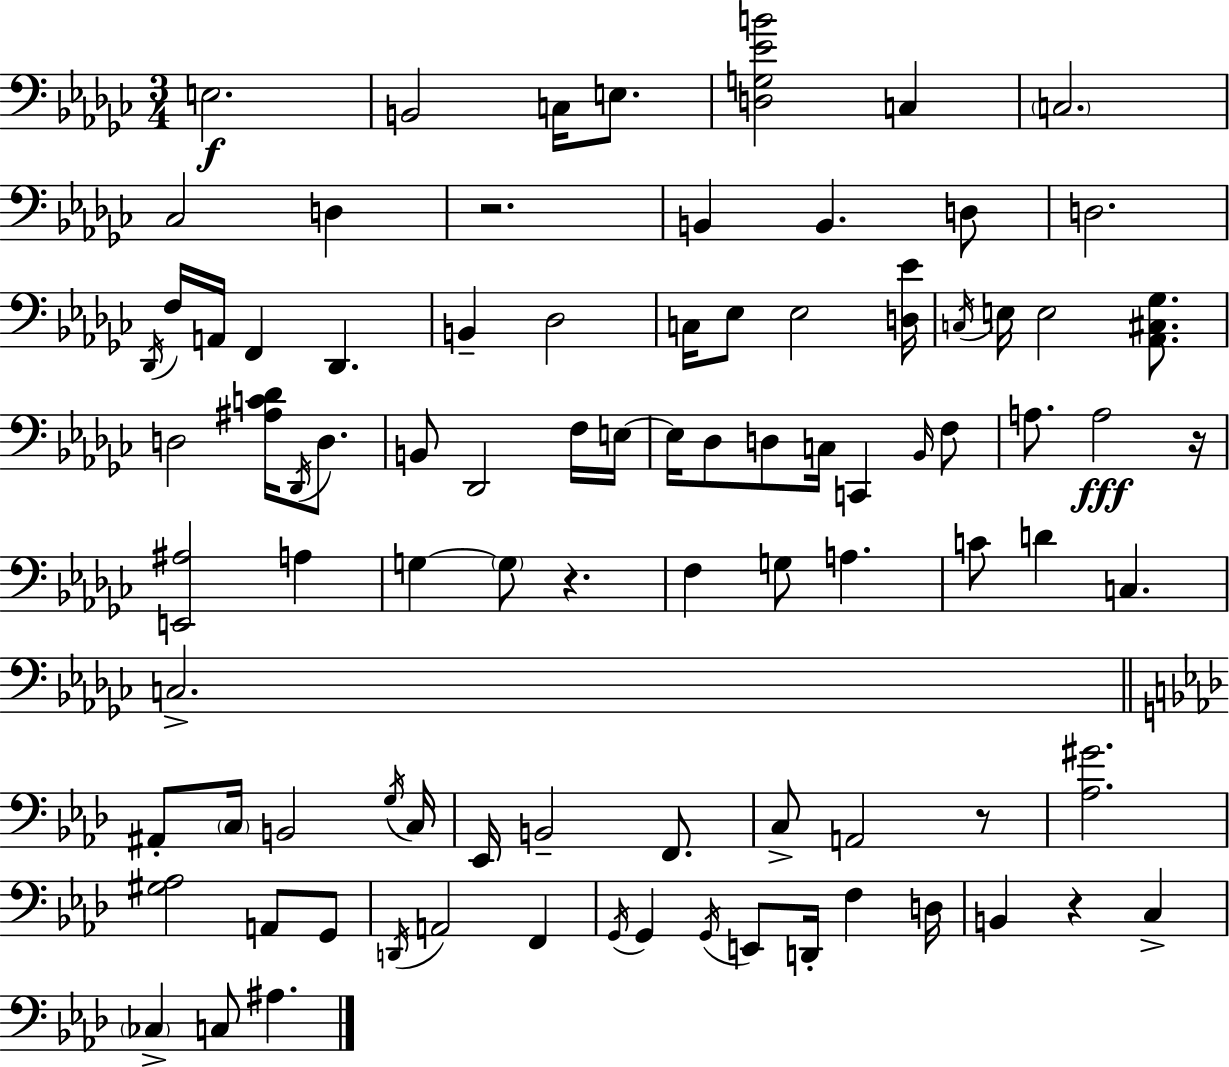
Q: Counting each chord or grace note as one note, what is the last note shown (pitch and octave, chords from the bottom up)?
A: A#3